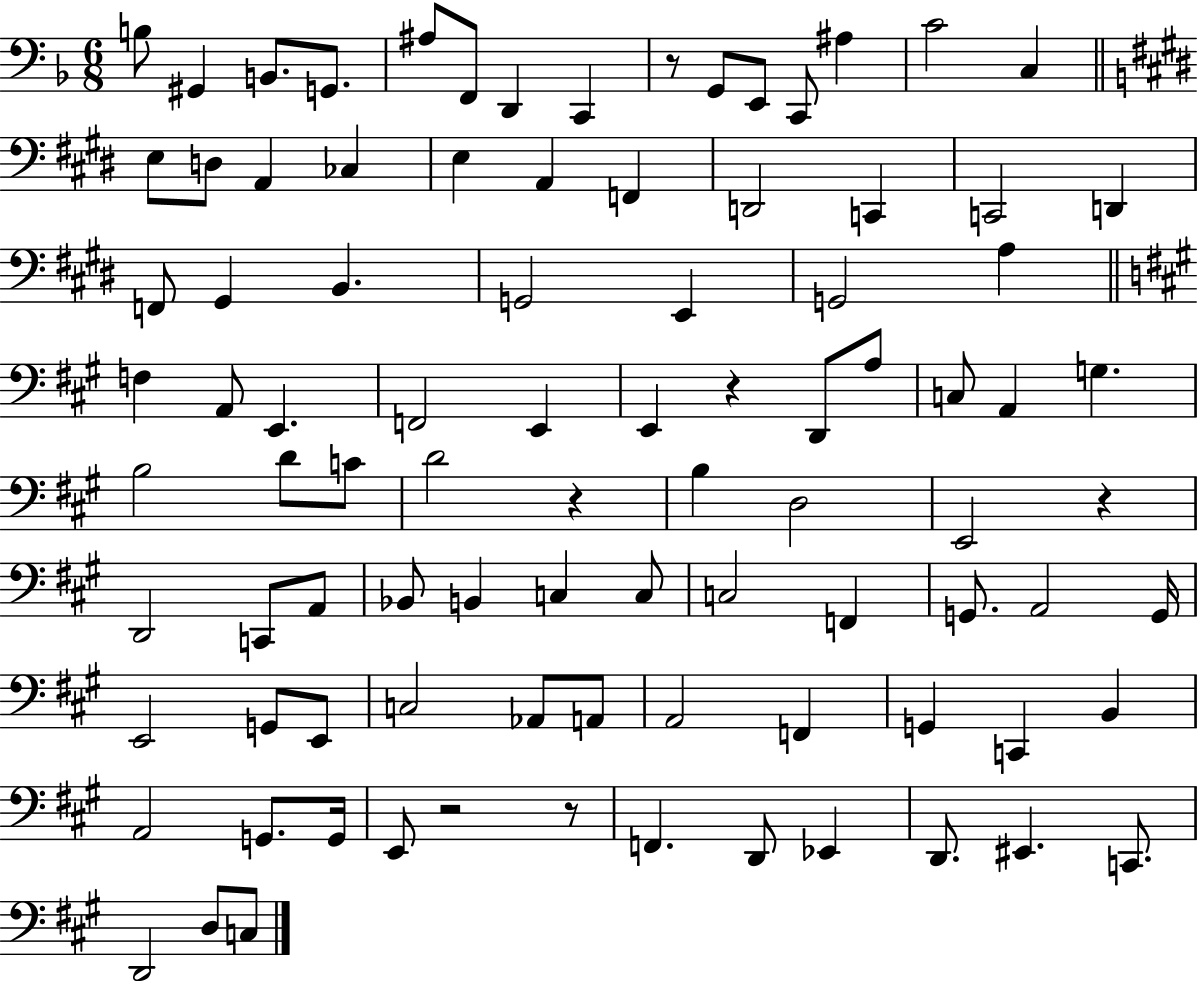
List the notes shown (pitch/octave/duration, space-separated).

B3/e G#2/q B2/e. G2/e. A#3/e F2/e D2/q C2/q R/e G2/e E2/e C2/e A#3/q C4/h C3/q E3/e D3/e A2/q Cb3/q E3/q A2/q F2/q D2/h C2/q C2/h D2/q F2/e G#2/q B2/q. G2/h E2/q G2/h A3/q F3/q A2/e E2/q. F2/h E2/q E2/q R/q D2/e A3/e C3/e A2/q G3/q. B3/h D4/e C4/e D4/h R/q B3/q D3/h E2/h R/q D2/h C2/e A2/e Bb2/e B2/q C3/q C3/e C3/h F2/q G2/e. A2/h G2/s E2/h G2/e E2/e C3/h Ab2/e A2/e A2/h F2/q G2/q C2/q B2/q A2/h G2/e. G2/s E2/e R/h R/e F2/q. D2/e Eb2/q D2/e. E#2/q. C2/e. D2/h D3/e C3/e